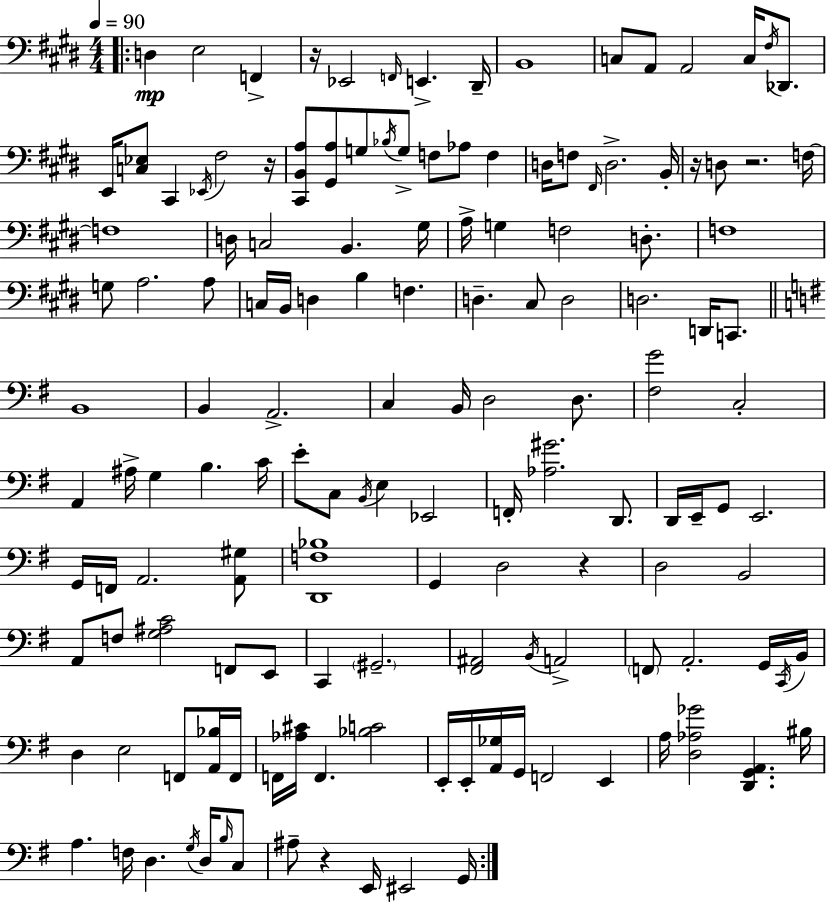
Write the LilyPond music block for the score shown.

{
  \clef bass
  \numericTimeSignature
  \time 4/4
  \key e \major
  \tempo 4 = 90
  \repeat volta 2 { \bar ".|:" d4\mp e2 f,4-> | r16 ees,2 \grace { f,16 } e,4.-> dis,16-- | b,1 | c8 a,8 a,2 c16 \acciaccatura { fis16 } des,8. | \break e,16 <c ees>8 cis,4 \acciaccatura { ees,16 } fis2 r16 | <cis, b, a>8 <gis, a>8 g8 \acciaccatura { bes16 } g8-> f8 aes8 f4 | d16 f8 \grace { fis,16 } d2.-> b,16-. | r16 d8 r2. f16~ | \break f1 | d16 c2 b,4. gis16 | a16-> g4 f2 d8.-. | f1 | \break g8 a2. a8 | c16 b,16 d4 b4 f4. | d4.-- cis8 d2 | d2. d,16 c,8. | \break \bar "||" \break \key g \major b,1 | b,4 a,2.-> | c4 b,16 d2 d8. | <fis g'>2 c2-. | \break a,4 ais16-> g4 b4. c'16 | e'8-. c8 \acciaccatura { b,16 } e4 ees,2 | f,16-. <aes gis'>2. d,8. | d,16 e,16-- g,8 e,2. | \break g,16 f,16 a,2. <a, gis>8 | <d, f bes>1 | g,4 d2 r4 | d2 b,2 | \break a,8 f8 <g ais c'>2 f,8 e,8 | c,4 \parenthesize gis,2.-- | <fis, ais,>2 \acciaccatura { b,16 } a,2-> | \parenthesize f,8 a,2.-. g,16 \acciaccatura { c,16 } b,16 | \break d4 e2 f,8 <a, bes>16 f,16 | f,16 <aes cis'>16 f,4. <bes c'>2 | e,16-. e,16-. <a, ges>16 g,16 f,2 e,4 | a16 <d aes ges'>2 <d, g, a,>4. bis16 | \break a4. f16 d4. \acciaccatura { g16 } d16 \grace { b16 } c8 | ais8-- r4 e,16 eis,2 g,16 | }
}